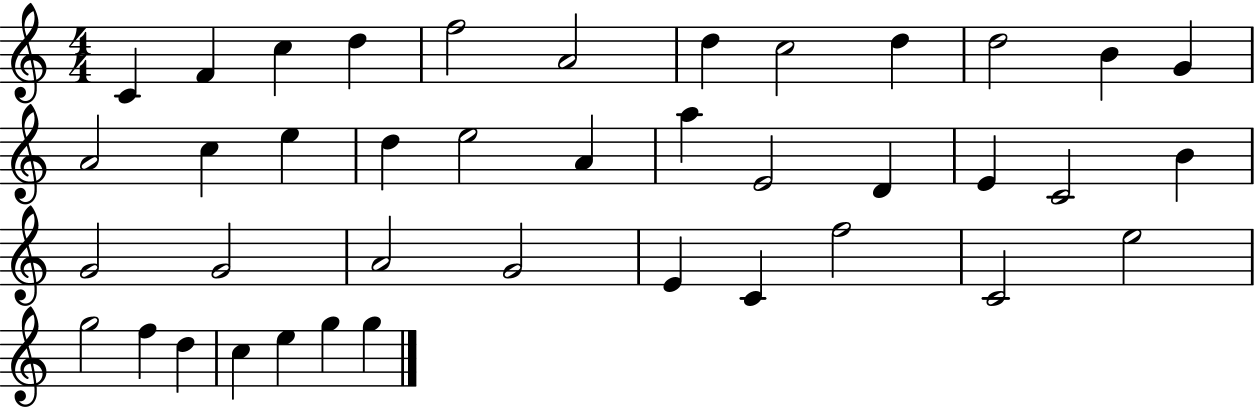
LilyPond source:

{
  \clef treble
  \numericTimeSignature
  \time 4/4
  \key c \major
  c'4 f'4 c''4 d''4 | f''2 a'2 | d''4 c''2 d''4 | d''2 b'4 g'4 | \break a'2 c''4 e''4 | d''4 e''2 a'4 | a''4 e'2 d'4 | e'4 c'2 b'4 | \break g'2 g'2 | a'2 g'2 | e'4 c'4 f''2 | c'2 e''2 | \break g''2 f''4 d''4 | c''4 e''4 g''4 g''4 | \bar "|."
}